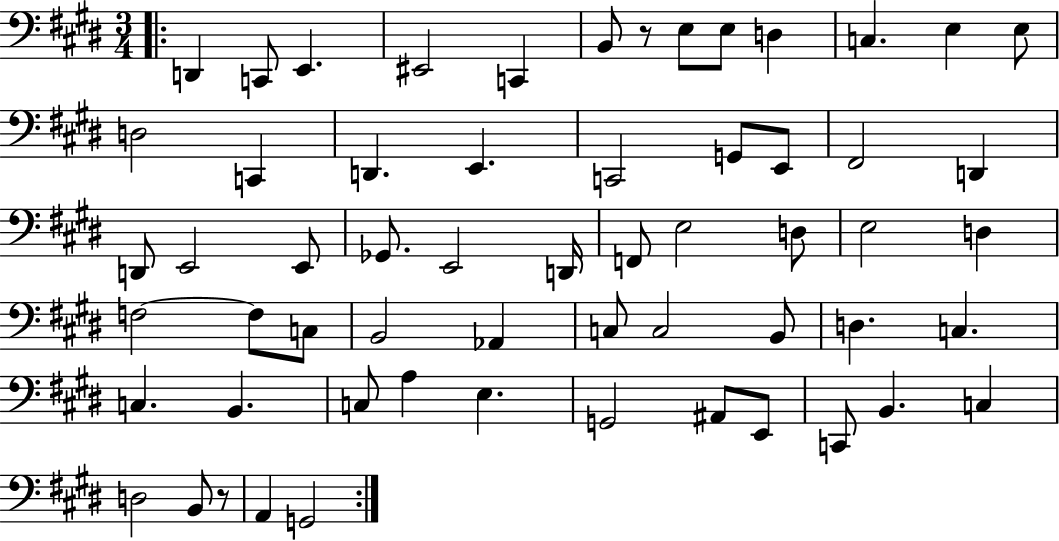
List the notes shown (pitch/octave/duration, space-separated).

D2/q C2/e E2/q. E#2/h C2/q B2/e R/e E3/e E3/e D3/q C3/q. E3/q E3/e D3/h C2/q D2/q. E2/q. C2/h G2/e E2/e F#2/h D2/q D2/e E2/h E2/e Gb2/e. E2/h D2/s F2/e E3/h D3/e E3/h D3/q F3/h F3/e C3/e B2/h Ab2/q C3/e C3/h B2/e D3/q. C3/q. C3/q. B2/q. C3/e A3/q E3/q. G2/h A#2/e E2/e C2/e B2/q. C3/q D3/h B2/e R/e A2/q G2/h